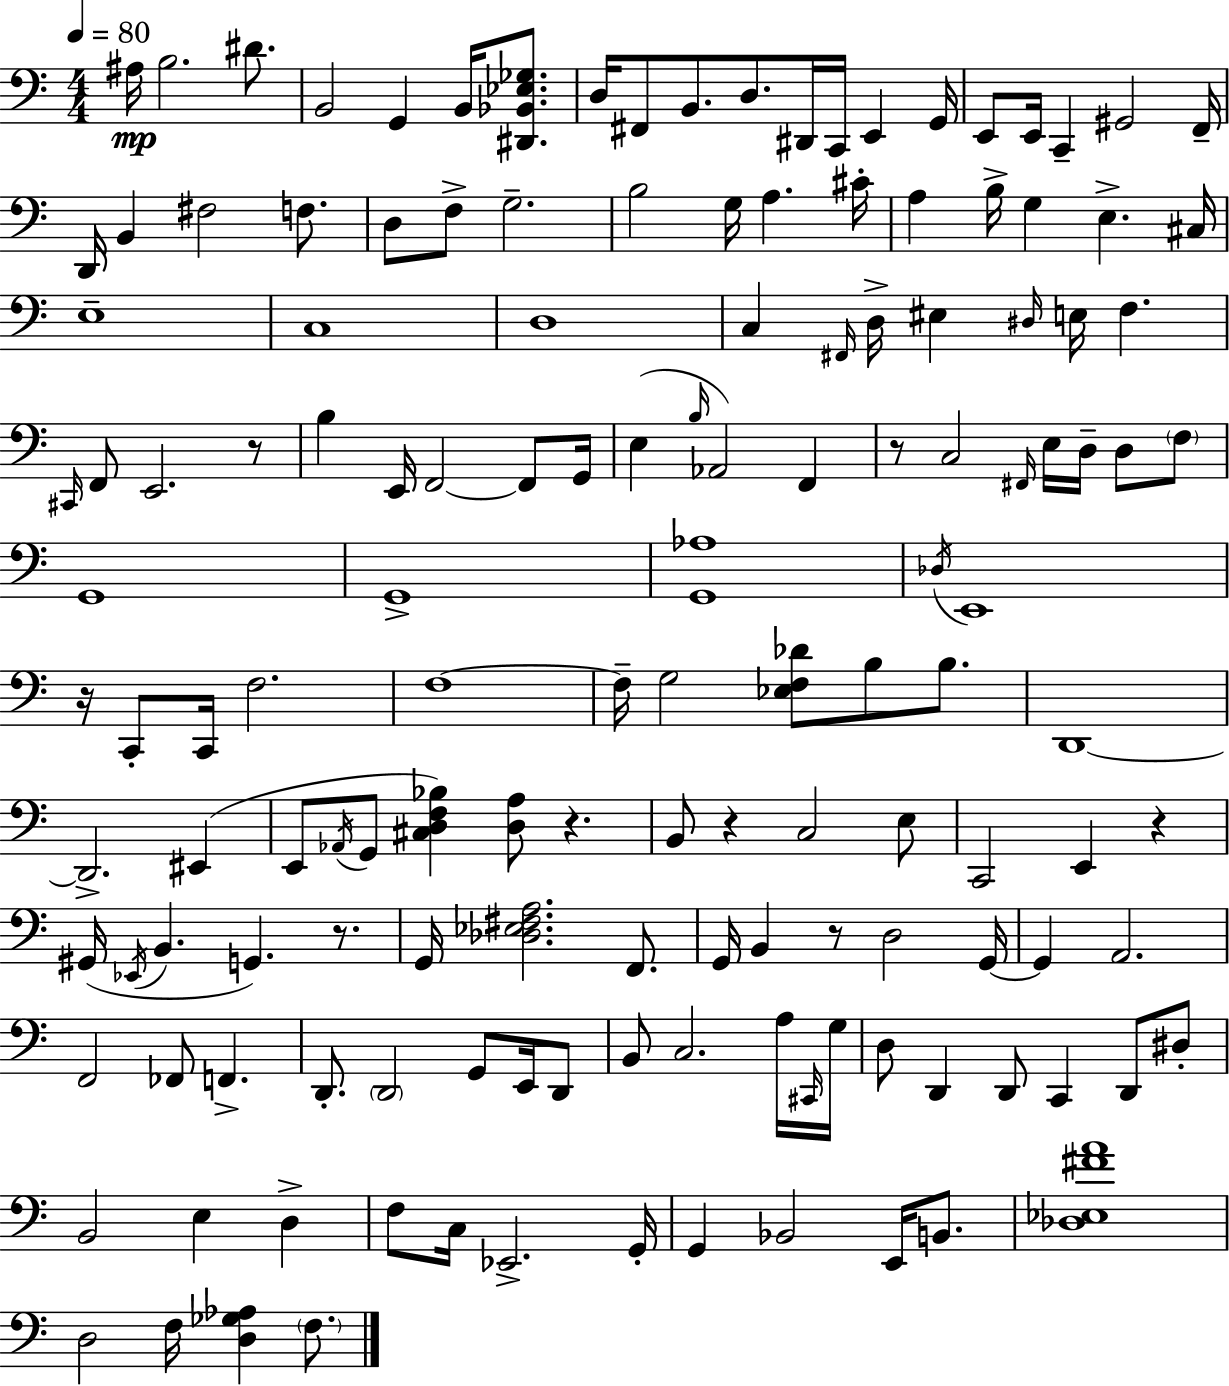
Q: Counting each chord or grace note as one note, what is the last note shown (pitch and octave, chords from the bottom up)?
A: F3